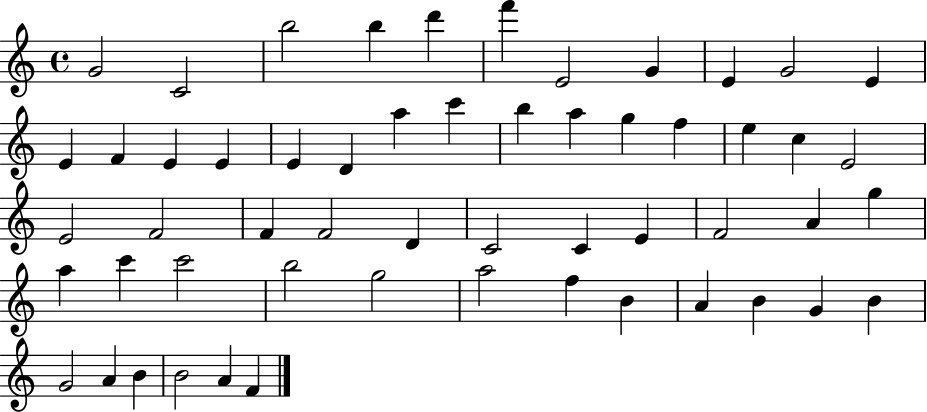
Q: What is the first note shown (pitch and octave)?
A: G4